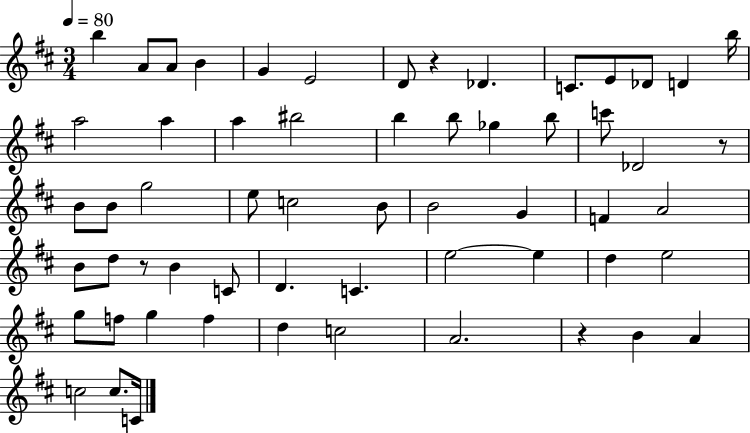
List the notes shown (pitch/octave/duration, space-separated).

B5/q A4/e A4/e B4/q G4/q E4/h D4/e R/q Db4/q. C4/e. E4/e Db4/e D4/q B5/s A5/h A5/q A5/q B#5/h B5/q B5/e Gb5/q B5/e C6/e Db4/h R/e B4/e B4/e G5/h E5/e C5/h B4/e B4/h G4/q F4/q A4/h B4/e D5/e R/e B4/q C4/e D4/q. C4/q. E5/h E5/q D5/q E5/h G5/e F5/e G5/q F5/q D5/q C5/h A4/h. R/q B4/q A4/q C5/h C5/e. C4/s